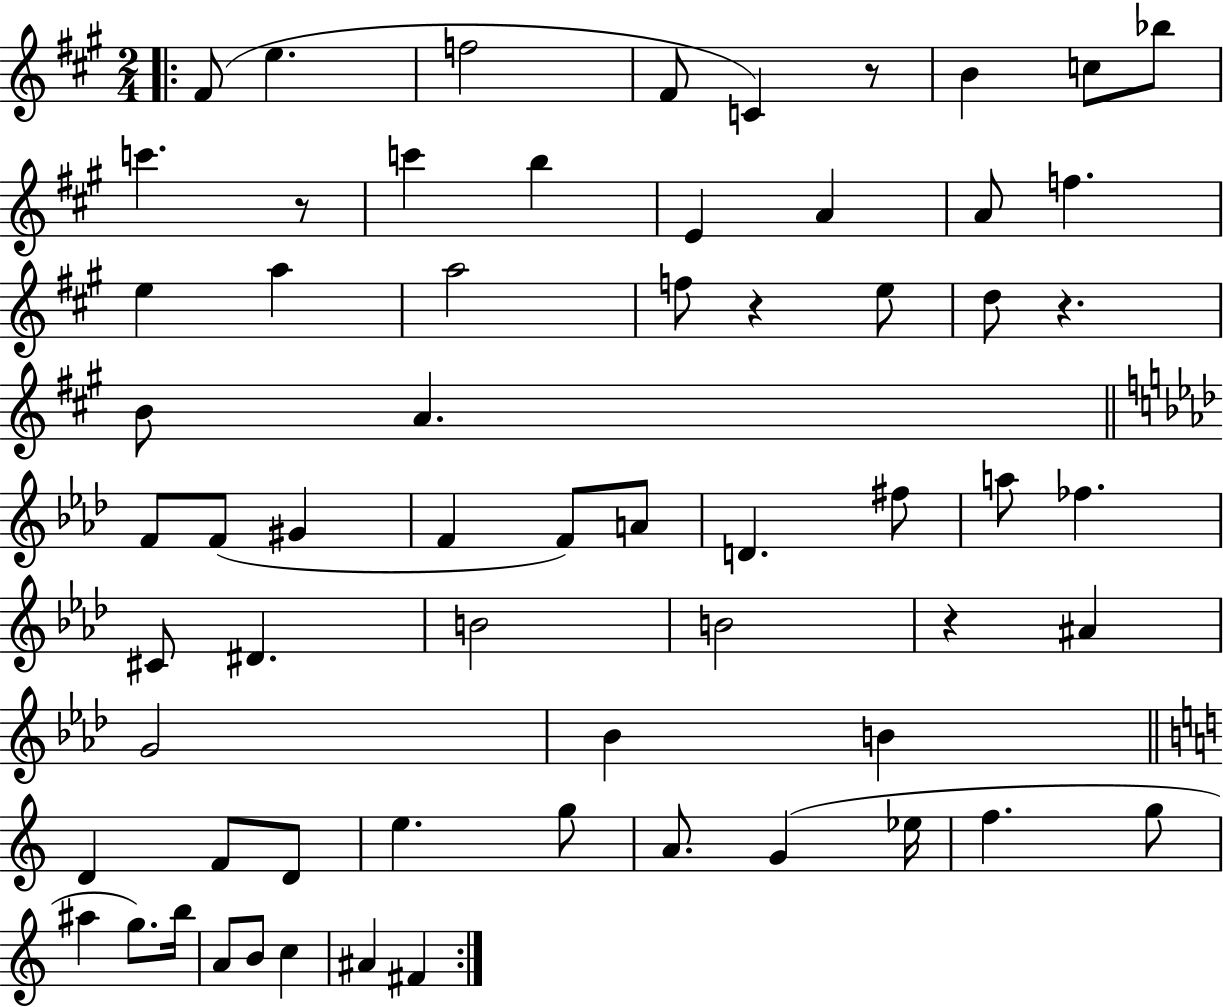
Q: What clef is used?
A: treble